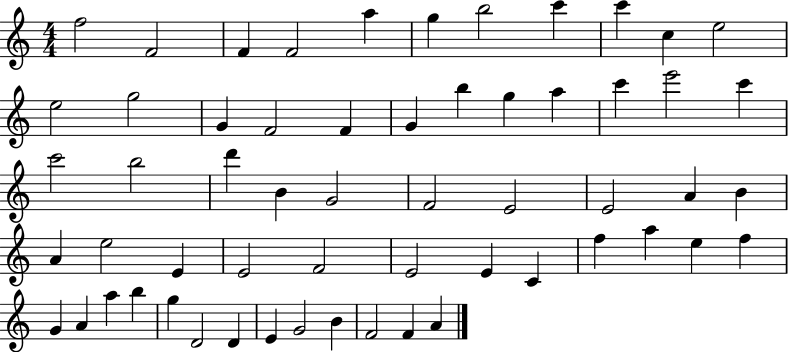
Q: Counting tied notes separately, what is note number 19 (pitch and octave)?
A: G5